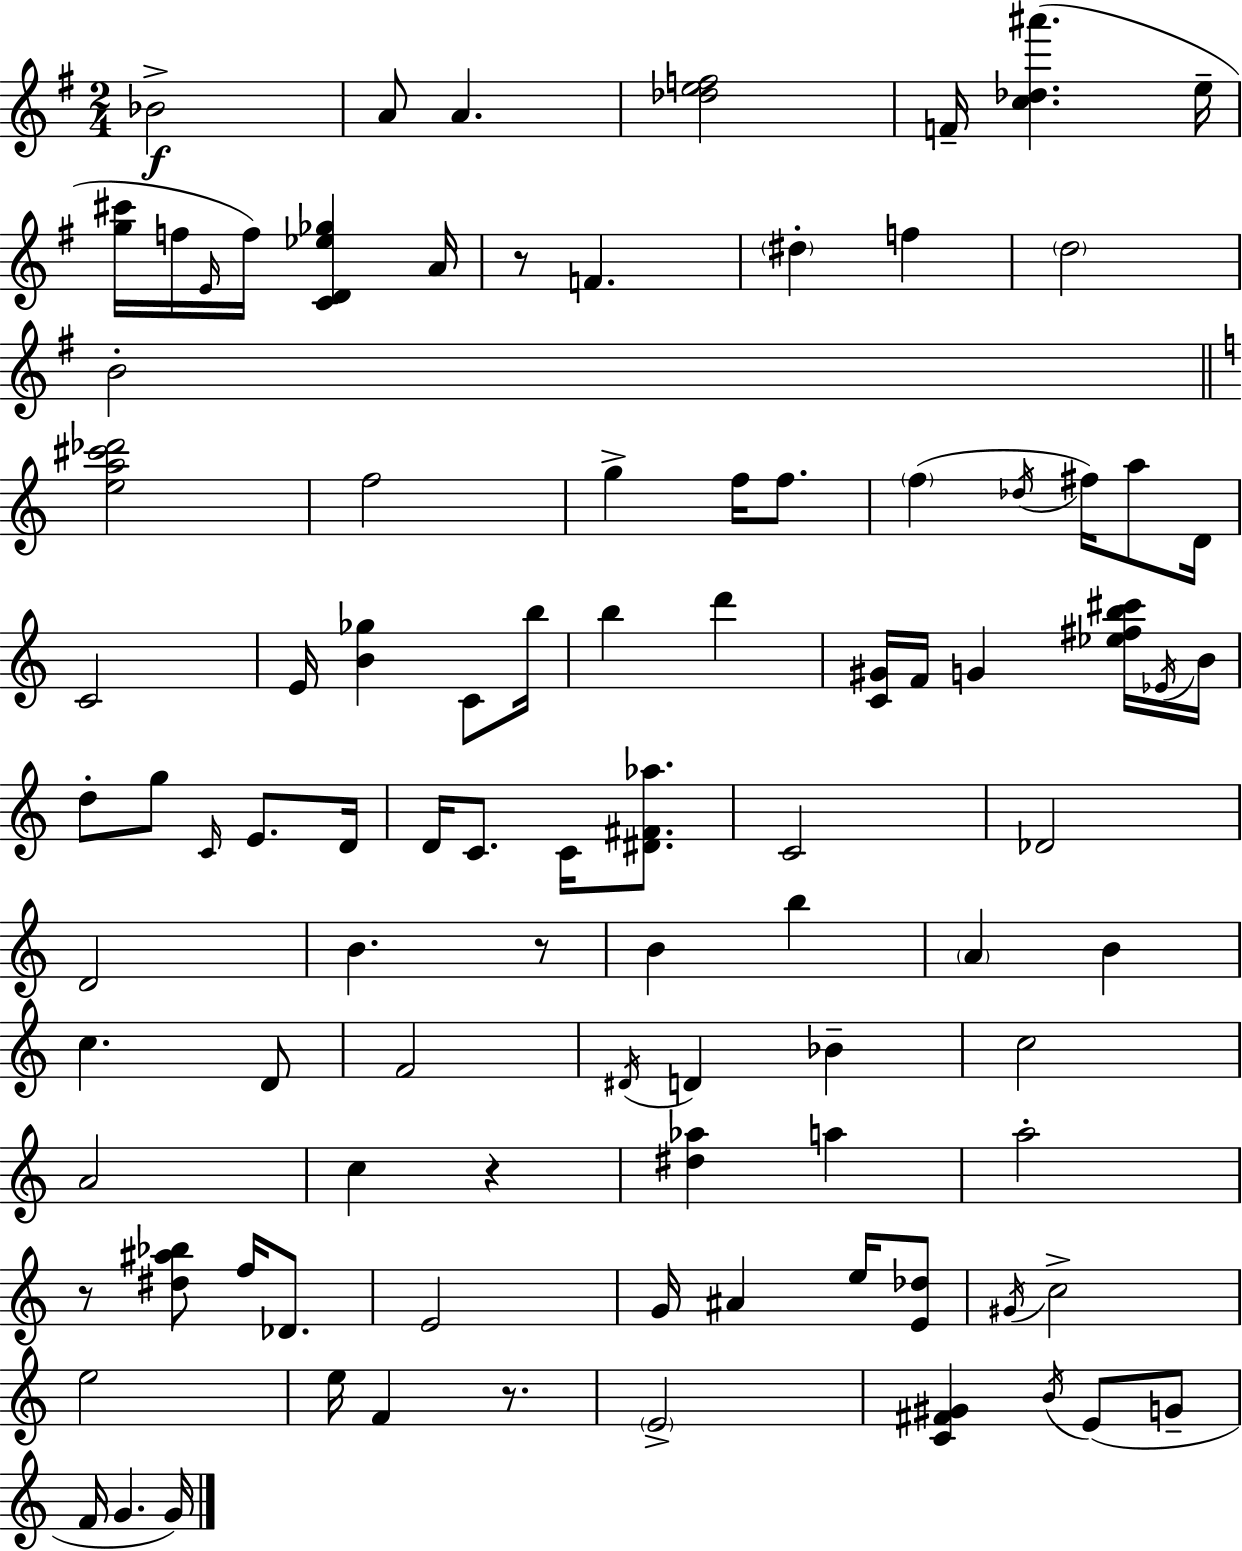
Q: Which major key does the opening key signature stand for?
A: G major